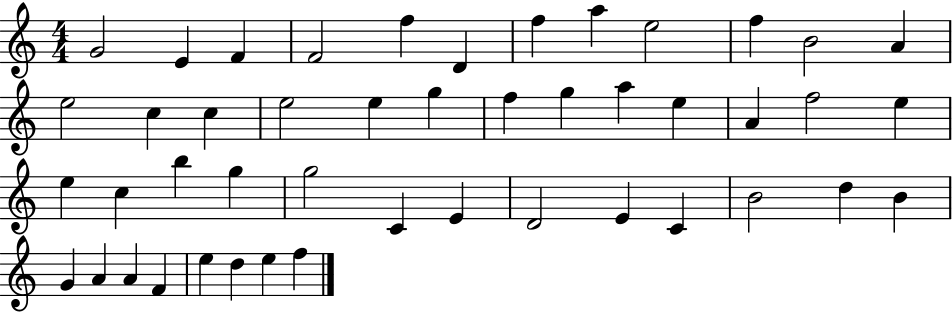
{
  \clef treble
  \numericTimeSignature
  \time 4/4
  \key c \major
  g'2 e'4 f'4 | f'2 f''4 d'4 | f''4 a''4 e''2 | f''4 b'2 a'4 | \break e''2 c''4 c''4 | e''2 e''4 g''4 | f''4 g''4 a''4 e''4 | a'4 f''2 e''4 | \break e''4 c''4 b''4 g''4 | g''2 c'4 e'4 | d'2 e'4 c'4 | b'2 d''4 b'4 | \break g'4 a'4 a'4 f'4 | e''4 d''4 e''4 f''4 | \bar "|."
}